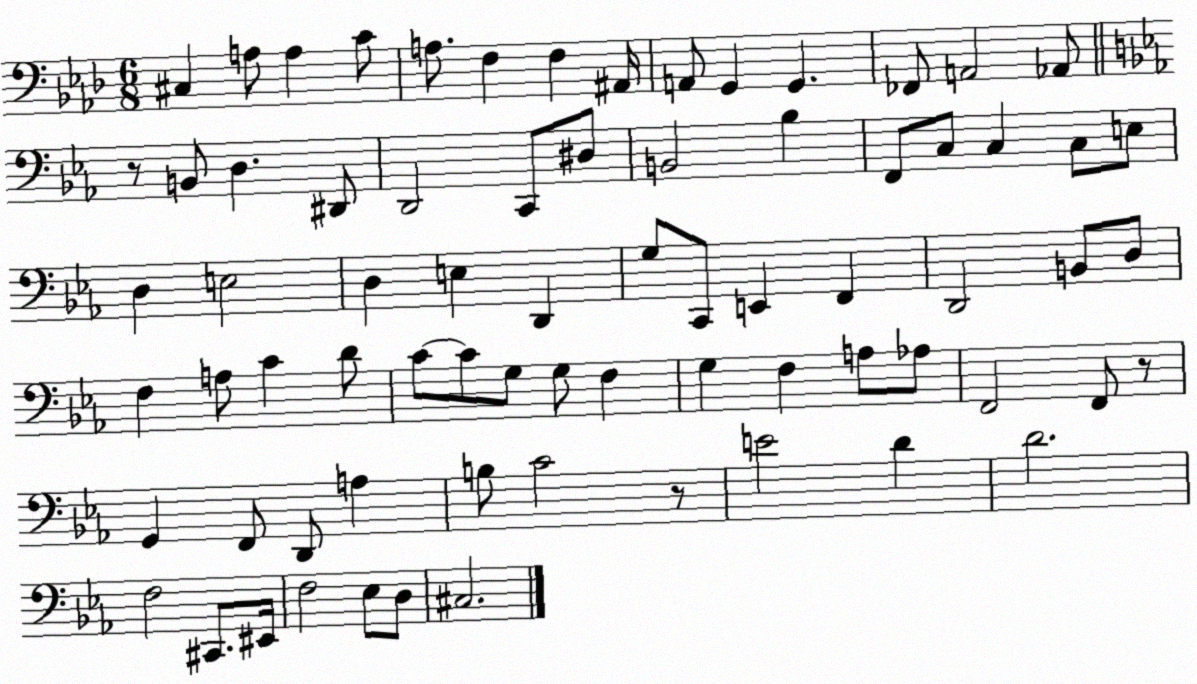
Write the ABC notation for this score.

X:1
T:
M:6/8
L:1/8
K:Ab clef=bass
^C,2 =A, =A,2 =C | =A,3/2 F,2 F,2 ^A,,/2 | =A,, G,,2 G,,3 | _F,, =A,,4 _A,, ||
K:Cm clef=bass
z =B,, D,3 ^D,, | D,,4 C,, ^D, | =B,,4 _B,2 | F,, C, C,2 C, =E, |
D,2 =E,4 | D,2 =E,2 D,,2 | G, C,, =E,,2 F,,2 | D,,4 =B,, D, |
F,2 =A, C2 D | C- C G, G, F,2 | G,2 F,2 =A, _A, | F,,4 F,, z |
G,,2 F,, D,, =A,2 | =B, C4 z | =E4 D2 | D6 |
F,4 ^C,,3/2 ^E,,/2 | F,4 E, D, | ^C,6 |]